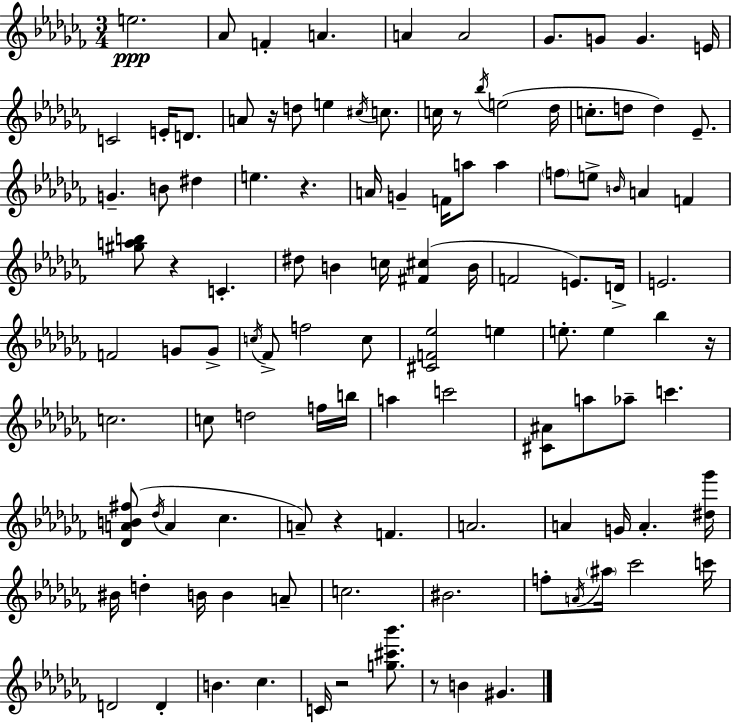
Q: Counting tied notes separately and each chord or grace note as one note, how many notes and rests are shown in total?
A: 113